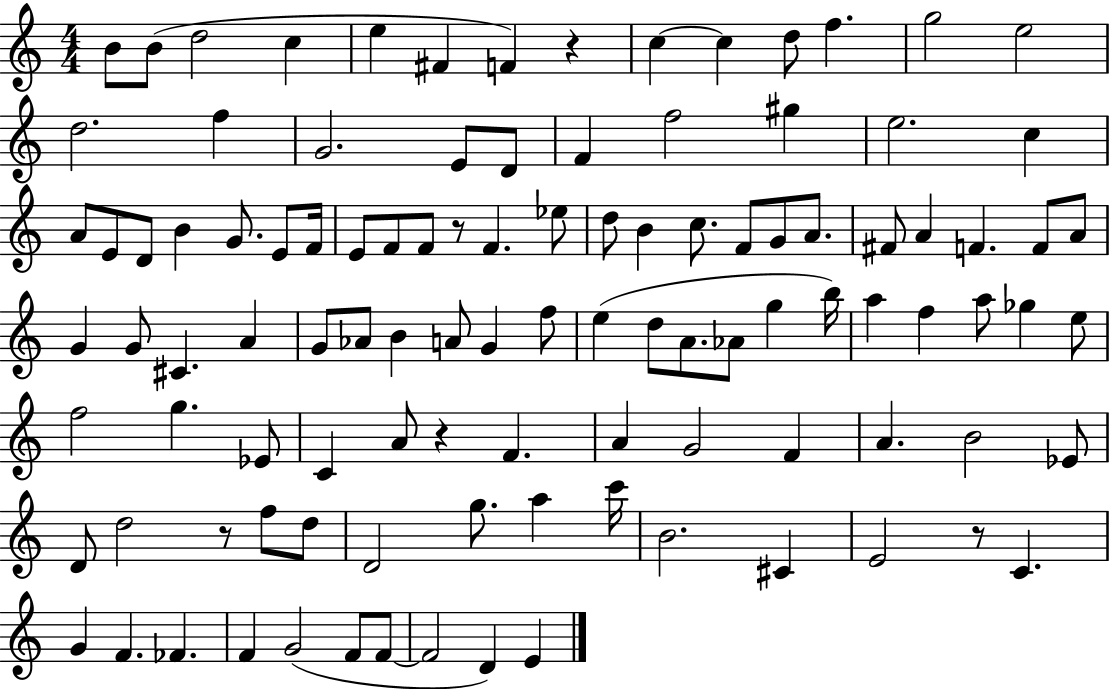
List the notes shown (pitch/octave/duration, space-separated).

B4/e B4/e D5/h C5/q E5/q F#4/q F4/q R/q C5/q C5/q D5/e F5/q. G5/h E5/h D5/h. F5/q G4/h. E4/e D4/e F4/q F5/h G#5/q E5/h. C5/q A4/e E4/e D4/e B4/q G4/e. E4/e F4/s E4/e F4/e F4/e R/e F4/q. Eb5/e D5/e B4/q C5/e. F4/e G4/e A4/e. F#4/e A4/q F4/q. F4/e A4/e G4/q G4/e C#4/q. A4/q G4/e Ab4/e B4/q A4/e G4/q F5/e E5/q D5/e A4/e. Ab4/e G5/q B5/s A5/q F5/q A5/e Gb5/q E5/e F5/h G5/q. Eb4/e C4/q A4/e R/q F4/q. A4/q G4/h F4/q A4/q. B4/h Eb4/e D4/e D5/h R/e F5/e D5/e D4/h G5/e. A5/q C6/s B4/h. C#4/q E4/h R/e C4/q. G4/q F4/q. Fb4/q. F4/q G4/h F4/e F4/e F4/h D4/q E4/q